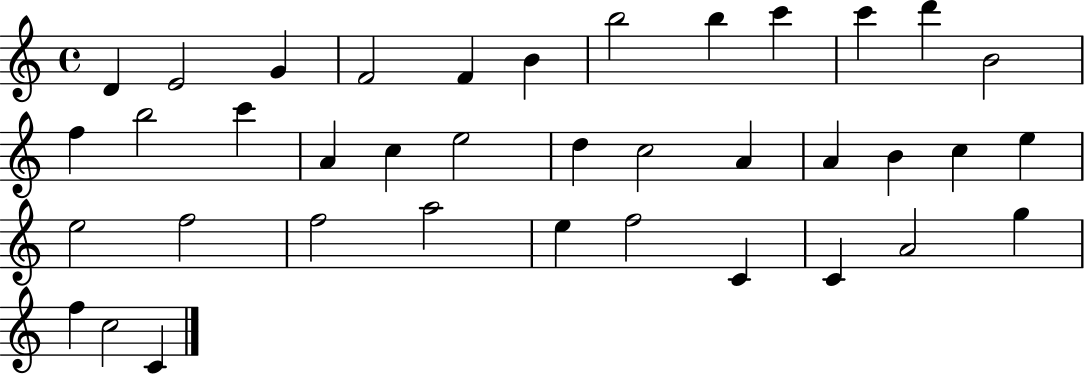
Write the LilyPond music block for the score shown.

{
  \clef treble
  \time 4/4
  \defaultTimeSignature
  \key c \major
  d'4 e'2 g'4 | f'2 f'4 b'4 | b''2 b''4 c'''4 | c'''4 d'''4 b'2 | \break f''4 b''2 c'''4 | a'4 c''4 e''2 | d''4 c''2 a'4 | a'4 b'4 c''4 e''4 | \break e''2 f''2 | f''2 a''2 | e''4 f''2 c'4 | c'4 a'2 g''4 | \break f''4 c''2 c'4 | \bar "|."
}